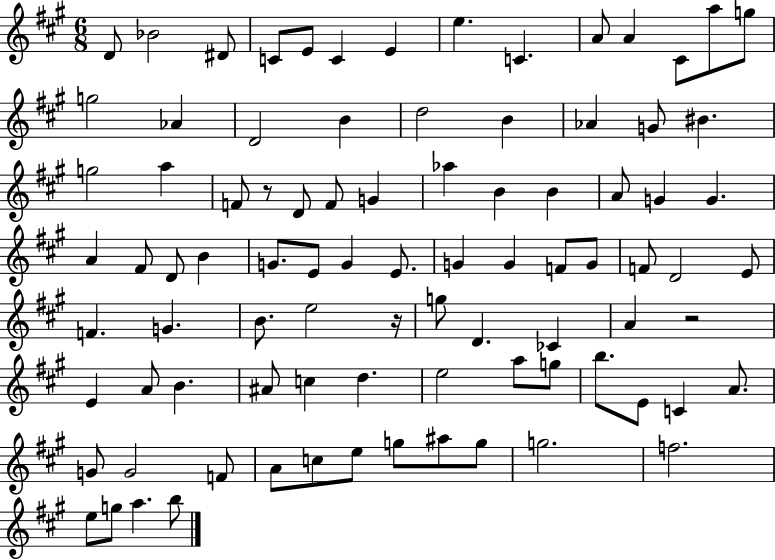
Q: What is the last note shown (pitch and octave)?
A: B5